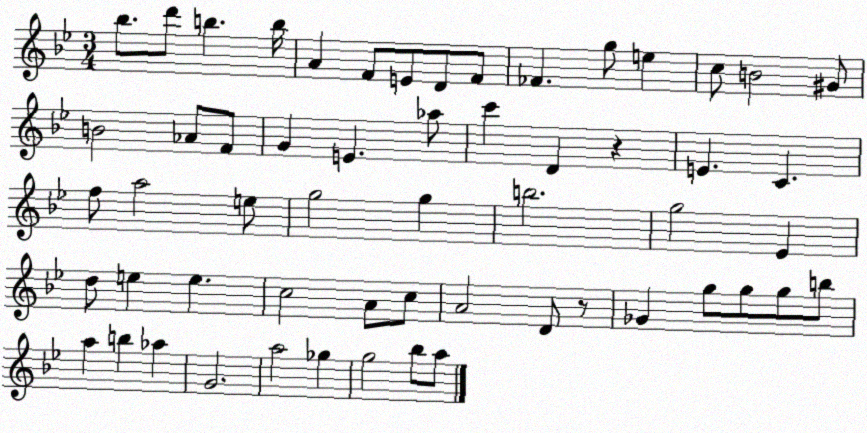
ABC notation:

X:1
T:
M:3/4
L:1/8
K:Bb
b3/2 d' =b3 =b/2 | A2 F =E D F | _F3 g =e2 | c =B4 ^G |
=B4 _A F | G2 =E3 _a | c'2 D2 z2 | =E3 C3 |
f a4 =e | g4 g2 | =b6 | g4 E2 |
d =e2 =e3 | c4 A c | A4 D z | _G2 =g =g =g =b |
a2 =b2 _a2 | G6 | a4 _g2 | g4 b a |]